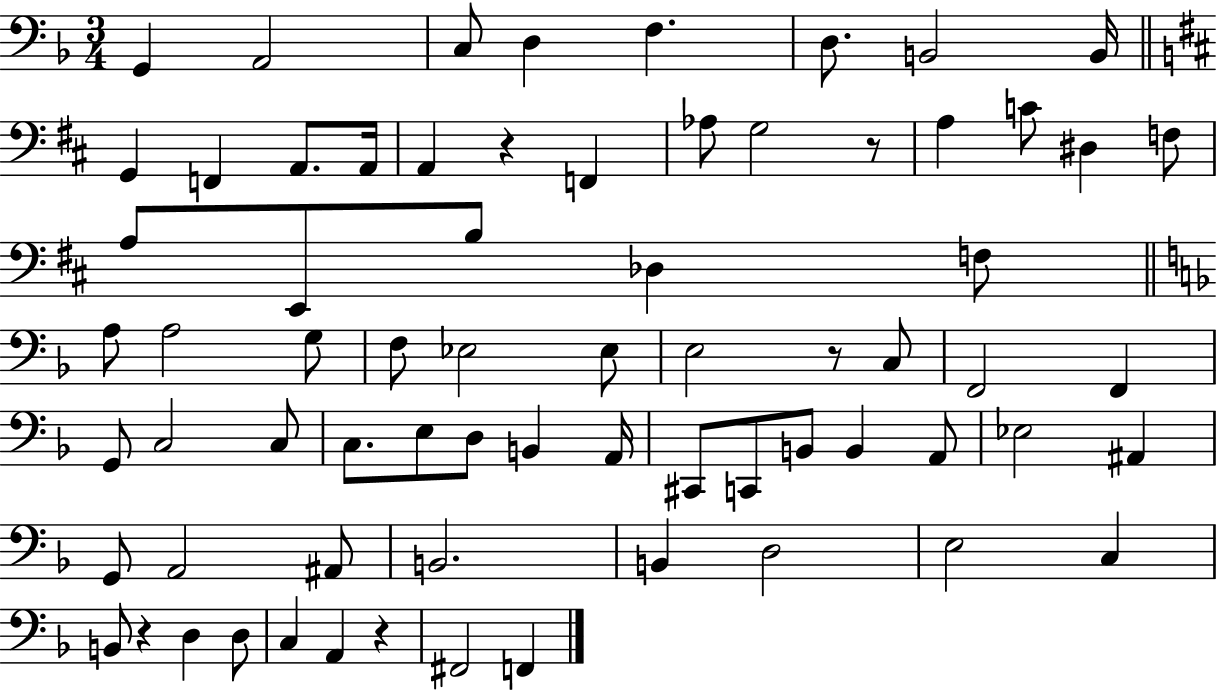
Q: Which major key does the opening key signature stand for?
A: F major